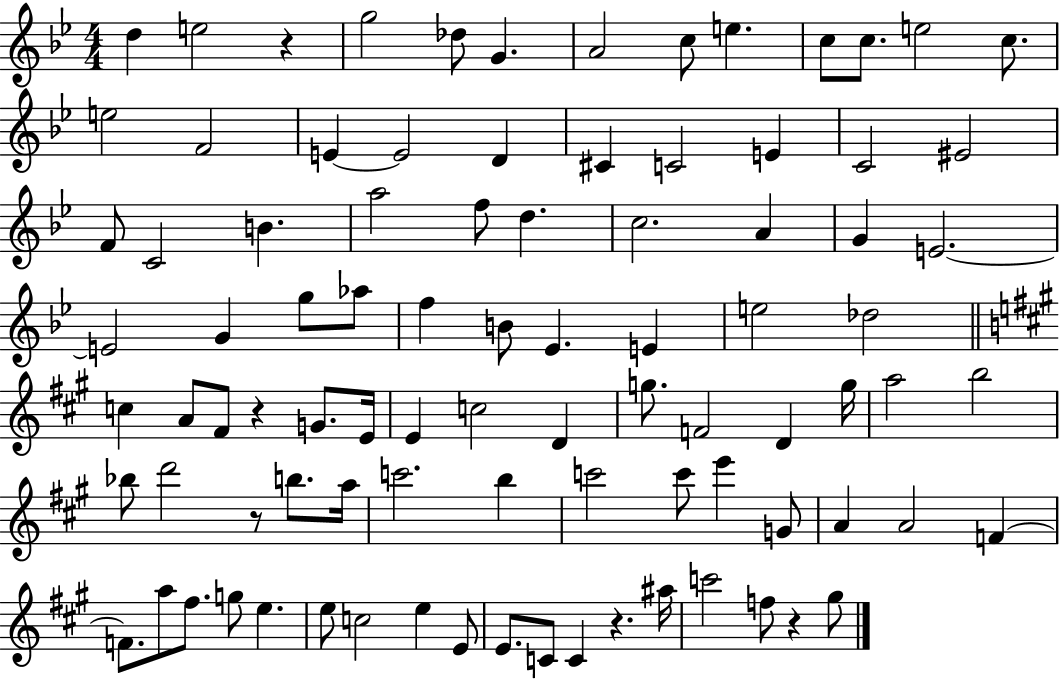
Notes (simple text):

D5/q E5/h R/q G5/h Db5/e G4/q. A4/h C5/e E5/q. C5/e C5/e. E5/h C5/e. E5/h F4/h E4/q E4/h D4/q C#4/q C4/h E4/q C4/h E#4/h F4/e C4/h B4/q. A5/h F5/e D5/q. C5/h. A4/q G4/q E4/h. E4/h G4/q G5/e Ab5/e F5/q B4/e Eb4/q. E4/q E5/h Db5/h C5/q A4/e F#4/e R/q G4/e. E4/s E4/q C5/h D4/q G5/e. F4/h D4/q G5/s A5/h B5/h Bb5/e D6/h R/e B5/e. A5/s C6/h. B5/q C6/h C6/e E6/q G4/e A4/q A4/h F4/q F4/e. A5/e F#5/e. G5/e E5/q. E5/e C5/h E5/q E4/e E4/e. C4/e C4/q R/q. A#5/s C6/h F5/e R/q G#5/e